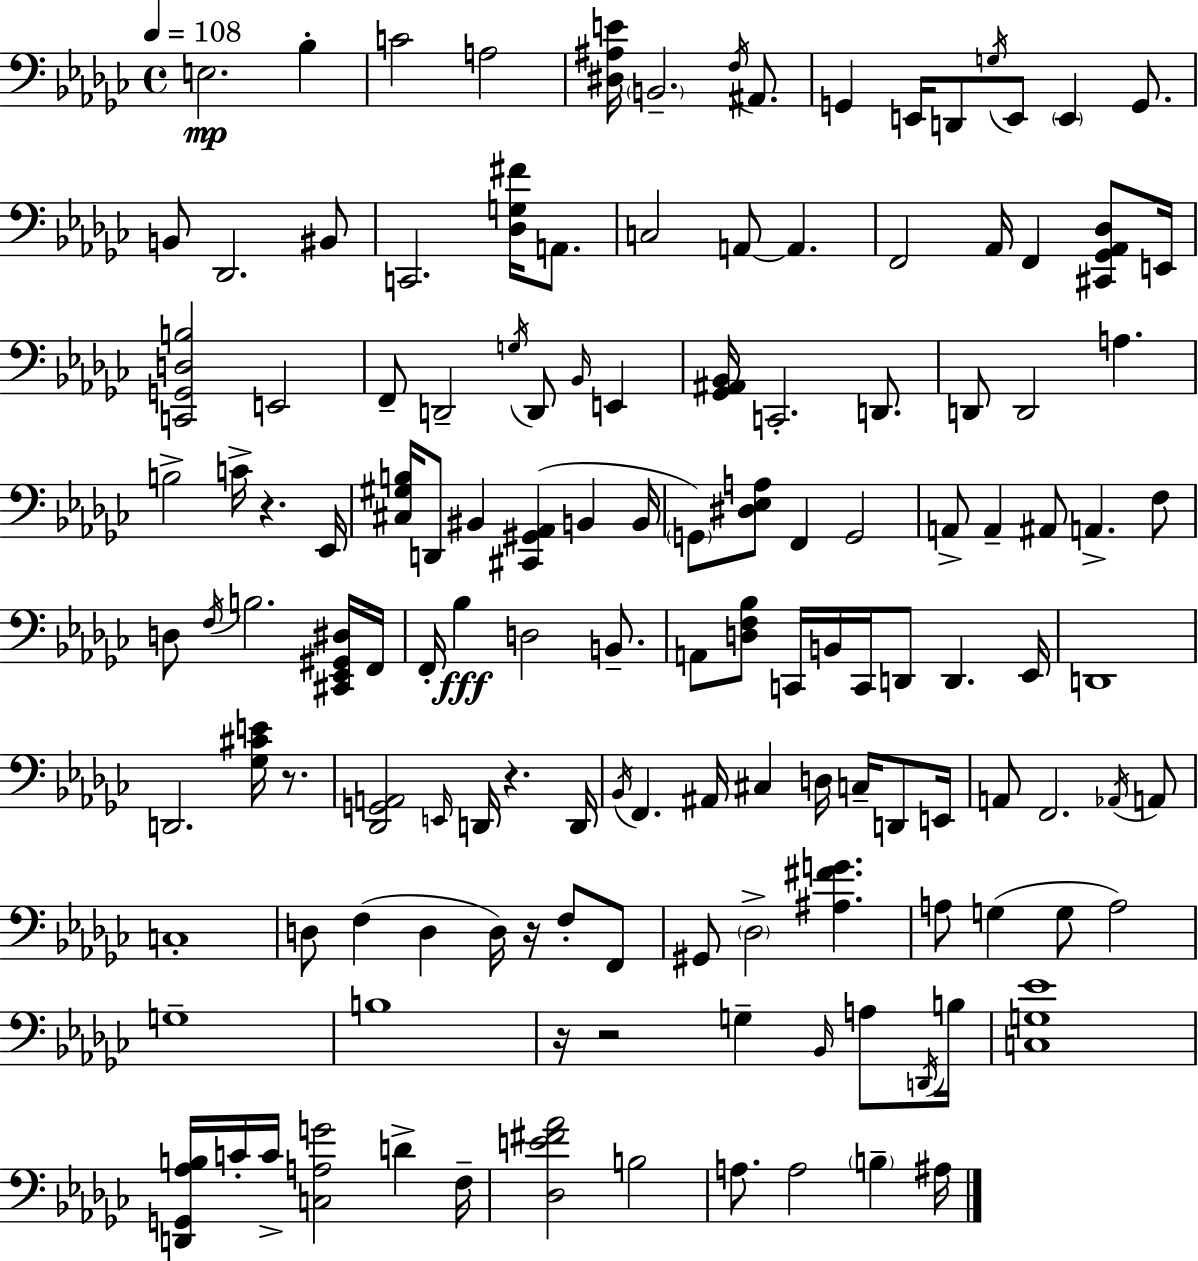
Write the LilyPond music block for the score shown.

{
  \clef bass
  \time 4/4
  \defaultTimeSignature
  \key ees \minor
  \tempo 4 = 108
  e2.\mp bes4-. | c'2 a2 | <dis ais e'>16 \parenthesize b,2.-- \acciaccatura { f16 } ais,8. | g,4 e,16 d,8 \acciaccatura { g16 } e,8 \parenthesize e,4 g,8. | \break b,8 des,2. bis,8 | c,2. <des g fis'>16 a,8. | c2 a,8~ a,4. | f,2 aes,16 f,4 <cis, ges, aes, des>8 e,16 | \break <c, g, d b>2 e,2 | f,8-- d,2-- \acciaccatura { g16 } d,8 \grace { bes,16 } e,4 | <ges, ais, bes,>16 c,2.-. d,8. | d,8 d,2 a4. | \break b2-> c'16-> r4. ees,16 | <cis gis b>16 d,8 bis,4 <cis, gis, aes,>4( b,4 b,16 | \parenthesize g,8) <dis ees a>8 f,4 g,2 | a,8-> a,4-- ais,8 a,4.-> f8 | \break d8 \acciaccatura { f16 } b2. <cis, ees, gis, dis>16 f,16 | f,16-. bes4\fff d2 b,8.-- | a,8 <d f bes>8 c,16 b,16 c,16 d,8 d,4. ees,16 | d,1 | \break d,2. <ges cis' e'>16 r8. | <des, g, a,>2 \grace { e,16 } d,16 r4. d,16 | \acciaccatura { bes,16 } f,4. ais,16 cis4 d16 c16-- d,8 e,16 | a,8 f,2. \acciaccatura { aes,16 } a,8 | \break c1-. | d8 f4( d4 d16) r16 f8-. f,8 | gis,8 \parenthesize des2-> <ais fis' g'>4. | a8 g4( g8 a2) | \break g1-- | b1 | r16 r2 g4-- \grace { bes,16 } a8 \acciaccatura { d,16 } b16 | <c g ees'>1 | \break <d, g, aes b>16 c'16-. c'16-> <c a g'>2 d'4-> f16-- | <des e' fis' aes'>2 b2 | a8. a2 \parenthesize b4-- ais16 | \bar "|."
}